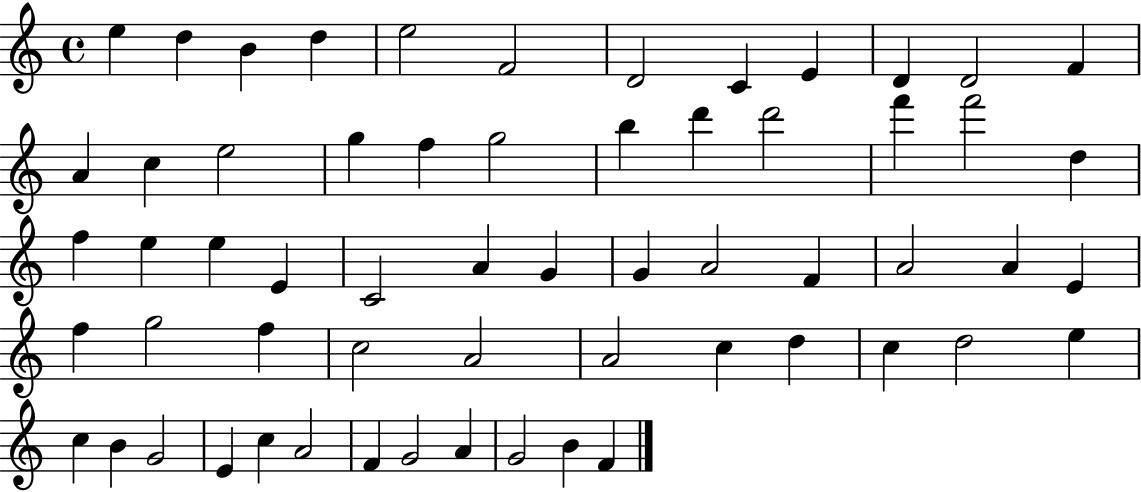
E5/q D5/q B4/q D5/q E5/h F4/h D4/h C4/q E4/q D4/q D4/h F4/q A4/q C5/q E5/h G5/q F5/q G5/h B5/q D6/q D6/h F6/q F6/h D5/q F5/q E5/q E5/q E4/q C4/h A4/q G4/q G4/q A4/h F4/q A4/h A4/q E4/q F5/q G5/h F5/q C5/h A4/h A4/h C5/q D5/q C5/q D5/h E5/q C5/q B4/q G4/h E4/q C5/q A4/h F4/q G4/h A4/q G4/h B4/q F4/q